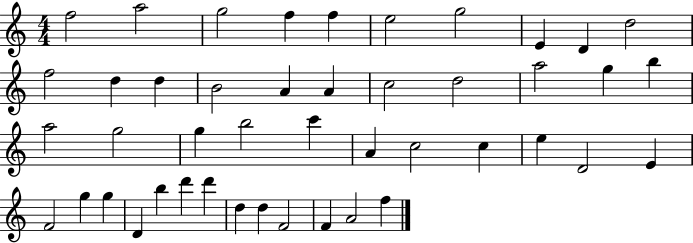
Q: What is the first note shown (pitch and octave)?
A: F5